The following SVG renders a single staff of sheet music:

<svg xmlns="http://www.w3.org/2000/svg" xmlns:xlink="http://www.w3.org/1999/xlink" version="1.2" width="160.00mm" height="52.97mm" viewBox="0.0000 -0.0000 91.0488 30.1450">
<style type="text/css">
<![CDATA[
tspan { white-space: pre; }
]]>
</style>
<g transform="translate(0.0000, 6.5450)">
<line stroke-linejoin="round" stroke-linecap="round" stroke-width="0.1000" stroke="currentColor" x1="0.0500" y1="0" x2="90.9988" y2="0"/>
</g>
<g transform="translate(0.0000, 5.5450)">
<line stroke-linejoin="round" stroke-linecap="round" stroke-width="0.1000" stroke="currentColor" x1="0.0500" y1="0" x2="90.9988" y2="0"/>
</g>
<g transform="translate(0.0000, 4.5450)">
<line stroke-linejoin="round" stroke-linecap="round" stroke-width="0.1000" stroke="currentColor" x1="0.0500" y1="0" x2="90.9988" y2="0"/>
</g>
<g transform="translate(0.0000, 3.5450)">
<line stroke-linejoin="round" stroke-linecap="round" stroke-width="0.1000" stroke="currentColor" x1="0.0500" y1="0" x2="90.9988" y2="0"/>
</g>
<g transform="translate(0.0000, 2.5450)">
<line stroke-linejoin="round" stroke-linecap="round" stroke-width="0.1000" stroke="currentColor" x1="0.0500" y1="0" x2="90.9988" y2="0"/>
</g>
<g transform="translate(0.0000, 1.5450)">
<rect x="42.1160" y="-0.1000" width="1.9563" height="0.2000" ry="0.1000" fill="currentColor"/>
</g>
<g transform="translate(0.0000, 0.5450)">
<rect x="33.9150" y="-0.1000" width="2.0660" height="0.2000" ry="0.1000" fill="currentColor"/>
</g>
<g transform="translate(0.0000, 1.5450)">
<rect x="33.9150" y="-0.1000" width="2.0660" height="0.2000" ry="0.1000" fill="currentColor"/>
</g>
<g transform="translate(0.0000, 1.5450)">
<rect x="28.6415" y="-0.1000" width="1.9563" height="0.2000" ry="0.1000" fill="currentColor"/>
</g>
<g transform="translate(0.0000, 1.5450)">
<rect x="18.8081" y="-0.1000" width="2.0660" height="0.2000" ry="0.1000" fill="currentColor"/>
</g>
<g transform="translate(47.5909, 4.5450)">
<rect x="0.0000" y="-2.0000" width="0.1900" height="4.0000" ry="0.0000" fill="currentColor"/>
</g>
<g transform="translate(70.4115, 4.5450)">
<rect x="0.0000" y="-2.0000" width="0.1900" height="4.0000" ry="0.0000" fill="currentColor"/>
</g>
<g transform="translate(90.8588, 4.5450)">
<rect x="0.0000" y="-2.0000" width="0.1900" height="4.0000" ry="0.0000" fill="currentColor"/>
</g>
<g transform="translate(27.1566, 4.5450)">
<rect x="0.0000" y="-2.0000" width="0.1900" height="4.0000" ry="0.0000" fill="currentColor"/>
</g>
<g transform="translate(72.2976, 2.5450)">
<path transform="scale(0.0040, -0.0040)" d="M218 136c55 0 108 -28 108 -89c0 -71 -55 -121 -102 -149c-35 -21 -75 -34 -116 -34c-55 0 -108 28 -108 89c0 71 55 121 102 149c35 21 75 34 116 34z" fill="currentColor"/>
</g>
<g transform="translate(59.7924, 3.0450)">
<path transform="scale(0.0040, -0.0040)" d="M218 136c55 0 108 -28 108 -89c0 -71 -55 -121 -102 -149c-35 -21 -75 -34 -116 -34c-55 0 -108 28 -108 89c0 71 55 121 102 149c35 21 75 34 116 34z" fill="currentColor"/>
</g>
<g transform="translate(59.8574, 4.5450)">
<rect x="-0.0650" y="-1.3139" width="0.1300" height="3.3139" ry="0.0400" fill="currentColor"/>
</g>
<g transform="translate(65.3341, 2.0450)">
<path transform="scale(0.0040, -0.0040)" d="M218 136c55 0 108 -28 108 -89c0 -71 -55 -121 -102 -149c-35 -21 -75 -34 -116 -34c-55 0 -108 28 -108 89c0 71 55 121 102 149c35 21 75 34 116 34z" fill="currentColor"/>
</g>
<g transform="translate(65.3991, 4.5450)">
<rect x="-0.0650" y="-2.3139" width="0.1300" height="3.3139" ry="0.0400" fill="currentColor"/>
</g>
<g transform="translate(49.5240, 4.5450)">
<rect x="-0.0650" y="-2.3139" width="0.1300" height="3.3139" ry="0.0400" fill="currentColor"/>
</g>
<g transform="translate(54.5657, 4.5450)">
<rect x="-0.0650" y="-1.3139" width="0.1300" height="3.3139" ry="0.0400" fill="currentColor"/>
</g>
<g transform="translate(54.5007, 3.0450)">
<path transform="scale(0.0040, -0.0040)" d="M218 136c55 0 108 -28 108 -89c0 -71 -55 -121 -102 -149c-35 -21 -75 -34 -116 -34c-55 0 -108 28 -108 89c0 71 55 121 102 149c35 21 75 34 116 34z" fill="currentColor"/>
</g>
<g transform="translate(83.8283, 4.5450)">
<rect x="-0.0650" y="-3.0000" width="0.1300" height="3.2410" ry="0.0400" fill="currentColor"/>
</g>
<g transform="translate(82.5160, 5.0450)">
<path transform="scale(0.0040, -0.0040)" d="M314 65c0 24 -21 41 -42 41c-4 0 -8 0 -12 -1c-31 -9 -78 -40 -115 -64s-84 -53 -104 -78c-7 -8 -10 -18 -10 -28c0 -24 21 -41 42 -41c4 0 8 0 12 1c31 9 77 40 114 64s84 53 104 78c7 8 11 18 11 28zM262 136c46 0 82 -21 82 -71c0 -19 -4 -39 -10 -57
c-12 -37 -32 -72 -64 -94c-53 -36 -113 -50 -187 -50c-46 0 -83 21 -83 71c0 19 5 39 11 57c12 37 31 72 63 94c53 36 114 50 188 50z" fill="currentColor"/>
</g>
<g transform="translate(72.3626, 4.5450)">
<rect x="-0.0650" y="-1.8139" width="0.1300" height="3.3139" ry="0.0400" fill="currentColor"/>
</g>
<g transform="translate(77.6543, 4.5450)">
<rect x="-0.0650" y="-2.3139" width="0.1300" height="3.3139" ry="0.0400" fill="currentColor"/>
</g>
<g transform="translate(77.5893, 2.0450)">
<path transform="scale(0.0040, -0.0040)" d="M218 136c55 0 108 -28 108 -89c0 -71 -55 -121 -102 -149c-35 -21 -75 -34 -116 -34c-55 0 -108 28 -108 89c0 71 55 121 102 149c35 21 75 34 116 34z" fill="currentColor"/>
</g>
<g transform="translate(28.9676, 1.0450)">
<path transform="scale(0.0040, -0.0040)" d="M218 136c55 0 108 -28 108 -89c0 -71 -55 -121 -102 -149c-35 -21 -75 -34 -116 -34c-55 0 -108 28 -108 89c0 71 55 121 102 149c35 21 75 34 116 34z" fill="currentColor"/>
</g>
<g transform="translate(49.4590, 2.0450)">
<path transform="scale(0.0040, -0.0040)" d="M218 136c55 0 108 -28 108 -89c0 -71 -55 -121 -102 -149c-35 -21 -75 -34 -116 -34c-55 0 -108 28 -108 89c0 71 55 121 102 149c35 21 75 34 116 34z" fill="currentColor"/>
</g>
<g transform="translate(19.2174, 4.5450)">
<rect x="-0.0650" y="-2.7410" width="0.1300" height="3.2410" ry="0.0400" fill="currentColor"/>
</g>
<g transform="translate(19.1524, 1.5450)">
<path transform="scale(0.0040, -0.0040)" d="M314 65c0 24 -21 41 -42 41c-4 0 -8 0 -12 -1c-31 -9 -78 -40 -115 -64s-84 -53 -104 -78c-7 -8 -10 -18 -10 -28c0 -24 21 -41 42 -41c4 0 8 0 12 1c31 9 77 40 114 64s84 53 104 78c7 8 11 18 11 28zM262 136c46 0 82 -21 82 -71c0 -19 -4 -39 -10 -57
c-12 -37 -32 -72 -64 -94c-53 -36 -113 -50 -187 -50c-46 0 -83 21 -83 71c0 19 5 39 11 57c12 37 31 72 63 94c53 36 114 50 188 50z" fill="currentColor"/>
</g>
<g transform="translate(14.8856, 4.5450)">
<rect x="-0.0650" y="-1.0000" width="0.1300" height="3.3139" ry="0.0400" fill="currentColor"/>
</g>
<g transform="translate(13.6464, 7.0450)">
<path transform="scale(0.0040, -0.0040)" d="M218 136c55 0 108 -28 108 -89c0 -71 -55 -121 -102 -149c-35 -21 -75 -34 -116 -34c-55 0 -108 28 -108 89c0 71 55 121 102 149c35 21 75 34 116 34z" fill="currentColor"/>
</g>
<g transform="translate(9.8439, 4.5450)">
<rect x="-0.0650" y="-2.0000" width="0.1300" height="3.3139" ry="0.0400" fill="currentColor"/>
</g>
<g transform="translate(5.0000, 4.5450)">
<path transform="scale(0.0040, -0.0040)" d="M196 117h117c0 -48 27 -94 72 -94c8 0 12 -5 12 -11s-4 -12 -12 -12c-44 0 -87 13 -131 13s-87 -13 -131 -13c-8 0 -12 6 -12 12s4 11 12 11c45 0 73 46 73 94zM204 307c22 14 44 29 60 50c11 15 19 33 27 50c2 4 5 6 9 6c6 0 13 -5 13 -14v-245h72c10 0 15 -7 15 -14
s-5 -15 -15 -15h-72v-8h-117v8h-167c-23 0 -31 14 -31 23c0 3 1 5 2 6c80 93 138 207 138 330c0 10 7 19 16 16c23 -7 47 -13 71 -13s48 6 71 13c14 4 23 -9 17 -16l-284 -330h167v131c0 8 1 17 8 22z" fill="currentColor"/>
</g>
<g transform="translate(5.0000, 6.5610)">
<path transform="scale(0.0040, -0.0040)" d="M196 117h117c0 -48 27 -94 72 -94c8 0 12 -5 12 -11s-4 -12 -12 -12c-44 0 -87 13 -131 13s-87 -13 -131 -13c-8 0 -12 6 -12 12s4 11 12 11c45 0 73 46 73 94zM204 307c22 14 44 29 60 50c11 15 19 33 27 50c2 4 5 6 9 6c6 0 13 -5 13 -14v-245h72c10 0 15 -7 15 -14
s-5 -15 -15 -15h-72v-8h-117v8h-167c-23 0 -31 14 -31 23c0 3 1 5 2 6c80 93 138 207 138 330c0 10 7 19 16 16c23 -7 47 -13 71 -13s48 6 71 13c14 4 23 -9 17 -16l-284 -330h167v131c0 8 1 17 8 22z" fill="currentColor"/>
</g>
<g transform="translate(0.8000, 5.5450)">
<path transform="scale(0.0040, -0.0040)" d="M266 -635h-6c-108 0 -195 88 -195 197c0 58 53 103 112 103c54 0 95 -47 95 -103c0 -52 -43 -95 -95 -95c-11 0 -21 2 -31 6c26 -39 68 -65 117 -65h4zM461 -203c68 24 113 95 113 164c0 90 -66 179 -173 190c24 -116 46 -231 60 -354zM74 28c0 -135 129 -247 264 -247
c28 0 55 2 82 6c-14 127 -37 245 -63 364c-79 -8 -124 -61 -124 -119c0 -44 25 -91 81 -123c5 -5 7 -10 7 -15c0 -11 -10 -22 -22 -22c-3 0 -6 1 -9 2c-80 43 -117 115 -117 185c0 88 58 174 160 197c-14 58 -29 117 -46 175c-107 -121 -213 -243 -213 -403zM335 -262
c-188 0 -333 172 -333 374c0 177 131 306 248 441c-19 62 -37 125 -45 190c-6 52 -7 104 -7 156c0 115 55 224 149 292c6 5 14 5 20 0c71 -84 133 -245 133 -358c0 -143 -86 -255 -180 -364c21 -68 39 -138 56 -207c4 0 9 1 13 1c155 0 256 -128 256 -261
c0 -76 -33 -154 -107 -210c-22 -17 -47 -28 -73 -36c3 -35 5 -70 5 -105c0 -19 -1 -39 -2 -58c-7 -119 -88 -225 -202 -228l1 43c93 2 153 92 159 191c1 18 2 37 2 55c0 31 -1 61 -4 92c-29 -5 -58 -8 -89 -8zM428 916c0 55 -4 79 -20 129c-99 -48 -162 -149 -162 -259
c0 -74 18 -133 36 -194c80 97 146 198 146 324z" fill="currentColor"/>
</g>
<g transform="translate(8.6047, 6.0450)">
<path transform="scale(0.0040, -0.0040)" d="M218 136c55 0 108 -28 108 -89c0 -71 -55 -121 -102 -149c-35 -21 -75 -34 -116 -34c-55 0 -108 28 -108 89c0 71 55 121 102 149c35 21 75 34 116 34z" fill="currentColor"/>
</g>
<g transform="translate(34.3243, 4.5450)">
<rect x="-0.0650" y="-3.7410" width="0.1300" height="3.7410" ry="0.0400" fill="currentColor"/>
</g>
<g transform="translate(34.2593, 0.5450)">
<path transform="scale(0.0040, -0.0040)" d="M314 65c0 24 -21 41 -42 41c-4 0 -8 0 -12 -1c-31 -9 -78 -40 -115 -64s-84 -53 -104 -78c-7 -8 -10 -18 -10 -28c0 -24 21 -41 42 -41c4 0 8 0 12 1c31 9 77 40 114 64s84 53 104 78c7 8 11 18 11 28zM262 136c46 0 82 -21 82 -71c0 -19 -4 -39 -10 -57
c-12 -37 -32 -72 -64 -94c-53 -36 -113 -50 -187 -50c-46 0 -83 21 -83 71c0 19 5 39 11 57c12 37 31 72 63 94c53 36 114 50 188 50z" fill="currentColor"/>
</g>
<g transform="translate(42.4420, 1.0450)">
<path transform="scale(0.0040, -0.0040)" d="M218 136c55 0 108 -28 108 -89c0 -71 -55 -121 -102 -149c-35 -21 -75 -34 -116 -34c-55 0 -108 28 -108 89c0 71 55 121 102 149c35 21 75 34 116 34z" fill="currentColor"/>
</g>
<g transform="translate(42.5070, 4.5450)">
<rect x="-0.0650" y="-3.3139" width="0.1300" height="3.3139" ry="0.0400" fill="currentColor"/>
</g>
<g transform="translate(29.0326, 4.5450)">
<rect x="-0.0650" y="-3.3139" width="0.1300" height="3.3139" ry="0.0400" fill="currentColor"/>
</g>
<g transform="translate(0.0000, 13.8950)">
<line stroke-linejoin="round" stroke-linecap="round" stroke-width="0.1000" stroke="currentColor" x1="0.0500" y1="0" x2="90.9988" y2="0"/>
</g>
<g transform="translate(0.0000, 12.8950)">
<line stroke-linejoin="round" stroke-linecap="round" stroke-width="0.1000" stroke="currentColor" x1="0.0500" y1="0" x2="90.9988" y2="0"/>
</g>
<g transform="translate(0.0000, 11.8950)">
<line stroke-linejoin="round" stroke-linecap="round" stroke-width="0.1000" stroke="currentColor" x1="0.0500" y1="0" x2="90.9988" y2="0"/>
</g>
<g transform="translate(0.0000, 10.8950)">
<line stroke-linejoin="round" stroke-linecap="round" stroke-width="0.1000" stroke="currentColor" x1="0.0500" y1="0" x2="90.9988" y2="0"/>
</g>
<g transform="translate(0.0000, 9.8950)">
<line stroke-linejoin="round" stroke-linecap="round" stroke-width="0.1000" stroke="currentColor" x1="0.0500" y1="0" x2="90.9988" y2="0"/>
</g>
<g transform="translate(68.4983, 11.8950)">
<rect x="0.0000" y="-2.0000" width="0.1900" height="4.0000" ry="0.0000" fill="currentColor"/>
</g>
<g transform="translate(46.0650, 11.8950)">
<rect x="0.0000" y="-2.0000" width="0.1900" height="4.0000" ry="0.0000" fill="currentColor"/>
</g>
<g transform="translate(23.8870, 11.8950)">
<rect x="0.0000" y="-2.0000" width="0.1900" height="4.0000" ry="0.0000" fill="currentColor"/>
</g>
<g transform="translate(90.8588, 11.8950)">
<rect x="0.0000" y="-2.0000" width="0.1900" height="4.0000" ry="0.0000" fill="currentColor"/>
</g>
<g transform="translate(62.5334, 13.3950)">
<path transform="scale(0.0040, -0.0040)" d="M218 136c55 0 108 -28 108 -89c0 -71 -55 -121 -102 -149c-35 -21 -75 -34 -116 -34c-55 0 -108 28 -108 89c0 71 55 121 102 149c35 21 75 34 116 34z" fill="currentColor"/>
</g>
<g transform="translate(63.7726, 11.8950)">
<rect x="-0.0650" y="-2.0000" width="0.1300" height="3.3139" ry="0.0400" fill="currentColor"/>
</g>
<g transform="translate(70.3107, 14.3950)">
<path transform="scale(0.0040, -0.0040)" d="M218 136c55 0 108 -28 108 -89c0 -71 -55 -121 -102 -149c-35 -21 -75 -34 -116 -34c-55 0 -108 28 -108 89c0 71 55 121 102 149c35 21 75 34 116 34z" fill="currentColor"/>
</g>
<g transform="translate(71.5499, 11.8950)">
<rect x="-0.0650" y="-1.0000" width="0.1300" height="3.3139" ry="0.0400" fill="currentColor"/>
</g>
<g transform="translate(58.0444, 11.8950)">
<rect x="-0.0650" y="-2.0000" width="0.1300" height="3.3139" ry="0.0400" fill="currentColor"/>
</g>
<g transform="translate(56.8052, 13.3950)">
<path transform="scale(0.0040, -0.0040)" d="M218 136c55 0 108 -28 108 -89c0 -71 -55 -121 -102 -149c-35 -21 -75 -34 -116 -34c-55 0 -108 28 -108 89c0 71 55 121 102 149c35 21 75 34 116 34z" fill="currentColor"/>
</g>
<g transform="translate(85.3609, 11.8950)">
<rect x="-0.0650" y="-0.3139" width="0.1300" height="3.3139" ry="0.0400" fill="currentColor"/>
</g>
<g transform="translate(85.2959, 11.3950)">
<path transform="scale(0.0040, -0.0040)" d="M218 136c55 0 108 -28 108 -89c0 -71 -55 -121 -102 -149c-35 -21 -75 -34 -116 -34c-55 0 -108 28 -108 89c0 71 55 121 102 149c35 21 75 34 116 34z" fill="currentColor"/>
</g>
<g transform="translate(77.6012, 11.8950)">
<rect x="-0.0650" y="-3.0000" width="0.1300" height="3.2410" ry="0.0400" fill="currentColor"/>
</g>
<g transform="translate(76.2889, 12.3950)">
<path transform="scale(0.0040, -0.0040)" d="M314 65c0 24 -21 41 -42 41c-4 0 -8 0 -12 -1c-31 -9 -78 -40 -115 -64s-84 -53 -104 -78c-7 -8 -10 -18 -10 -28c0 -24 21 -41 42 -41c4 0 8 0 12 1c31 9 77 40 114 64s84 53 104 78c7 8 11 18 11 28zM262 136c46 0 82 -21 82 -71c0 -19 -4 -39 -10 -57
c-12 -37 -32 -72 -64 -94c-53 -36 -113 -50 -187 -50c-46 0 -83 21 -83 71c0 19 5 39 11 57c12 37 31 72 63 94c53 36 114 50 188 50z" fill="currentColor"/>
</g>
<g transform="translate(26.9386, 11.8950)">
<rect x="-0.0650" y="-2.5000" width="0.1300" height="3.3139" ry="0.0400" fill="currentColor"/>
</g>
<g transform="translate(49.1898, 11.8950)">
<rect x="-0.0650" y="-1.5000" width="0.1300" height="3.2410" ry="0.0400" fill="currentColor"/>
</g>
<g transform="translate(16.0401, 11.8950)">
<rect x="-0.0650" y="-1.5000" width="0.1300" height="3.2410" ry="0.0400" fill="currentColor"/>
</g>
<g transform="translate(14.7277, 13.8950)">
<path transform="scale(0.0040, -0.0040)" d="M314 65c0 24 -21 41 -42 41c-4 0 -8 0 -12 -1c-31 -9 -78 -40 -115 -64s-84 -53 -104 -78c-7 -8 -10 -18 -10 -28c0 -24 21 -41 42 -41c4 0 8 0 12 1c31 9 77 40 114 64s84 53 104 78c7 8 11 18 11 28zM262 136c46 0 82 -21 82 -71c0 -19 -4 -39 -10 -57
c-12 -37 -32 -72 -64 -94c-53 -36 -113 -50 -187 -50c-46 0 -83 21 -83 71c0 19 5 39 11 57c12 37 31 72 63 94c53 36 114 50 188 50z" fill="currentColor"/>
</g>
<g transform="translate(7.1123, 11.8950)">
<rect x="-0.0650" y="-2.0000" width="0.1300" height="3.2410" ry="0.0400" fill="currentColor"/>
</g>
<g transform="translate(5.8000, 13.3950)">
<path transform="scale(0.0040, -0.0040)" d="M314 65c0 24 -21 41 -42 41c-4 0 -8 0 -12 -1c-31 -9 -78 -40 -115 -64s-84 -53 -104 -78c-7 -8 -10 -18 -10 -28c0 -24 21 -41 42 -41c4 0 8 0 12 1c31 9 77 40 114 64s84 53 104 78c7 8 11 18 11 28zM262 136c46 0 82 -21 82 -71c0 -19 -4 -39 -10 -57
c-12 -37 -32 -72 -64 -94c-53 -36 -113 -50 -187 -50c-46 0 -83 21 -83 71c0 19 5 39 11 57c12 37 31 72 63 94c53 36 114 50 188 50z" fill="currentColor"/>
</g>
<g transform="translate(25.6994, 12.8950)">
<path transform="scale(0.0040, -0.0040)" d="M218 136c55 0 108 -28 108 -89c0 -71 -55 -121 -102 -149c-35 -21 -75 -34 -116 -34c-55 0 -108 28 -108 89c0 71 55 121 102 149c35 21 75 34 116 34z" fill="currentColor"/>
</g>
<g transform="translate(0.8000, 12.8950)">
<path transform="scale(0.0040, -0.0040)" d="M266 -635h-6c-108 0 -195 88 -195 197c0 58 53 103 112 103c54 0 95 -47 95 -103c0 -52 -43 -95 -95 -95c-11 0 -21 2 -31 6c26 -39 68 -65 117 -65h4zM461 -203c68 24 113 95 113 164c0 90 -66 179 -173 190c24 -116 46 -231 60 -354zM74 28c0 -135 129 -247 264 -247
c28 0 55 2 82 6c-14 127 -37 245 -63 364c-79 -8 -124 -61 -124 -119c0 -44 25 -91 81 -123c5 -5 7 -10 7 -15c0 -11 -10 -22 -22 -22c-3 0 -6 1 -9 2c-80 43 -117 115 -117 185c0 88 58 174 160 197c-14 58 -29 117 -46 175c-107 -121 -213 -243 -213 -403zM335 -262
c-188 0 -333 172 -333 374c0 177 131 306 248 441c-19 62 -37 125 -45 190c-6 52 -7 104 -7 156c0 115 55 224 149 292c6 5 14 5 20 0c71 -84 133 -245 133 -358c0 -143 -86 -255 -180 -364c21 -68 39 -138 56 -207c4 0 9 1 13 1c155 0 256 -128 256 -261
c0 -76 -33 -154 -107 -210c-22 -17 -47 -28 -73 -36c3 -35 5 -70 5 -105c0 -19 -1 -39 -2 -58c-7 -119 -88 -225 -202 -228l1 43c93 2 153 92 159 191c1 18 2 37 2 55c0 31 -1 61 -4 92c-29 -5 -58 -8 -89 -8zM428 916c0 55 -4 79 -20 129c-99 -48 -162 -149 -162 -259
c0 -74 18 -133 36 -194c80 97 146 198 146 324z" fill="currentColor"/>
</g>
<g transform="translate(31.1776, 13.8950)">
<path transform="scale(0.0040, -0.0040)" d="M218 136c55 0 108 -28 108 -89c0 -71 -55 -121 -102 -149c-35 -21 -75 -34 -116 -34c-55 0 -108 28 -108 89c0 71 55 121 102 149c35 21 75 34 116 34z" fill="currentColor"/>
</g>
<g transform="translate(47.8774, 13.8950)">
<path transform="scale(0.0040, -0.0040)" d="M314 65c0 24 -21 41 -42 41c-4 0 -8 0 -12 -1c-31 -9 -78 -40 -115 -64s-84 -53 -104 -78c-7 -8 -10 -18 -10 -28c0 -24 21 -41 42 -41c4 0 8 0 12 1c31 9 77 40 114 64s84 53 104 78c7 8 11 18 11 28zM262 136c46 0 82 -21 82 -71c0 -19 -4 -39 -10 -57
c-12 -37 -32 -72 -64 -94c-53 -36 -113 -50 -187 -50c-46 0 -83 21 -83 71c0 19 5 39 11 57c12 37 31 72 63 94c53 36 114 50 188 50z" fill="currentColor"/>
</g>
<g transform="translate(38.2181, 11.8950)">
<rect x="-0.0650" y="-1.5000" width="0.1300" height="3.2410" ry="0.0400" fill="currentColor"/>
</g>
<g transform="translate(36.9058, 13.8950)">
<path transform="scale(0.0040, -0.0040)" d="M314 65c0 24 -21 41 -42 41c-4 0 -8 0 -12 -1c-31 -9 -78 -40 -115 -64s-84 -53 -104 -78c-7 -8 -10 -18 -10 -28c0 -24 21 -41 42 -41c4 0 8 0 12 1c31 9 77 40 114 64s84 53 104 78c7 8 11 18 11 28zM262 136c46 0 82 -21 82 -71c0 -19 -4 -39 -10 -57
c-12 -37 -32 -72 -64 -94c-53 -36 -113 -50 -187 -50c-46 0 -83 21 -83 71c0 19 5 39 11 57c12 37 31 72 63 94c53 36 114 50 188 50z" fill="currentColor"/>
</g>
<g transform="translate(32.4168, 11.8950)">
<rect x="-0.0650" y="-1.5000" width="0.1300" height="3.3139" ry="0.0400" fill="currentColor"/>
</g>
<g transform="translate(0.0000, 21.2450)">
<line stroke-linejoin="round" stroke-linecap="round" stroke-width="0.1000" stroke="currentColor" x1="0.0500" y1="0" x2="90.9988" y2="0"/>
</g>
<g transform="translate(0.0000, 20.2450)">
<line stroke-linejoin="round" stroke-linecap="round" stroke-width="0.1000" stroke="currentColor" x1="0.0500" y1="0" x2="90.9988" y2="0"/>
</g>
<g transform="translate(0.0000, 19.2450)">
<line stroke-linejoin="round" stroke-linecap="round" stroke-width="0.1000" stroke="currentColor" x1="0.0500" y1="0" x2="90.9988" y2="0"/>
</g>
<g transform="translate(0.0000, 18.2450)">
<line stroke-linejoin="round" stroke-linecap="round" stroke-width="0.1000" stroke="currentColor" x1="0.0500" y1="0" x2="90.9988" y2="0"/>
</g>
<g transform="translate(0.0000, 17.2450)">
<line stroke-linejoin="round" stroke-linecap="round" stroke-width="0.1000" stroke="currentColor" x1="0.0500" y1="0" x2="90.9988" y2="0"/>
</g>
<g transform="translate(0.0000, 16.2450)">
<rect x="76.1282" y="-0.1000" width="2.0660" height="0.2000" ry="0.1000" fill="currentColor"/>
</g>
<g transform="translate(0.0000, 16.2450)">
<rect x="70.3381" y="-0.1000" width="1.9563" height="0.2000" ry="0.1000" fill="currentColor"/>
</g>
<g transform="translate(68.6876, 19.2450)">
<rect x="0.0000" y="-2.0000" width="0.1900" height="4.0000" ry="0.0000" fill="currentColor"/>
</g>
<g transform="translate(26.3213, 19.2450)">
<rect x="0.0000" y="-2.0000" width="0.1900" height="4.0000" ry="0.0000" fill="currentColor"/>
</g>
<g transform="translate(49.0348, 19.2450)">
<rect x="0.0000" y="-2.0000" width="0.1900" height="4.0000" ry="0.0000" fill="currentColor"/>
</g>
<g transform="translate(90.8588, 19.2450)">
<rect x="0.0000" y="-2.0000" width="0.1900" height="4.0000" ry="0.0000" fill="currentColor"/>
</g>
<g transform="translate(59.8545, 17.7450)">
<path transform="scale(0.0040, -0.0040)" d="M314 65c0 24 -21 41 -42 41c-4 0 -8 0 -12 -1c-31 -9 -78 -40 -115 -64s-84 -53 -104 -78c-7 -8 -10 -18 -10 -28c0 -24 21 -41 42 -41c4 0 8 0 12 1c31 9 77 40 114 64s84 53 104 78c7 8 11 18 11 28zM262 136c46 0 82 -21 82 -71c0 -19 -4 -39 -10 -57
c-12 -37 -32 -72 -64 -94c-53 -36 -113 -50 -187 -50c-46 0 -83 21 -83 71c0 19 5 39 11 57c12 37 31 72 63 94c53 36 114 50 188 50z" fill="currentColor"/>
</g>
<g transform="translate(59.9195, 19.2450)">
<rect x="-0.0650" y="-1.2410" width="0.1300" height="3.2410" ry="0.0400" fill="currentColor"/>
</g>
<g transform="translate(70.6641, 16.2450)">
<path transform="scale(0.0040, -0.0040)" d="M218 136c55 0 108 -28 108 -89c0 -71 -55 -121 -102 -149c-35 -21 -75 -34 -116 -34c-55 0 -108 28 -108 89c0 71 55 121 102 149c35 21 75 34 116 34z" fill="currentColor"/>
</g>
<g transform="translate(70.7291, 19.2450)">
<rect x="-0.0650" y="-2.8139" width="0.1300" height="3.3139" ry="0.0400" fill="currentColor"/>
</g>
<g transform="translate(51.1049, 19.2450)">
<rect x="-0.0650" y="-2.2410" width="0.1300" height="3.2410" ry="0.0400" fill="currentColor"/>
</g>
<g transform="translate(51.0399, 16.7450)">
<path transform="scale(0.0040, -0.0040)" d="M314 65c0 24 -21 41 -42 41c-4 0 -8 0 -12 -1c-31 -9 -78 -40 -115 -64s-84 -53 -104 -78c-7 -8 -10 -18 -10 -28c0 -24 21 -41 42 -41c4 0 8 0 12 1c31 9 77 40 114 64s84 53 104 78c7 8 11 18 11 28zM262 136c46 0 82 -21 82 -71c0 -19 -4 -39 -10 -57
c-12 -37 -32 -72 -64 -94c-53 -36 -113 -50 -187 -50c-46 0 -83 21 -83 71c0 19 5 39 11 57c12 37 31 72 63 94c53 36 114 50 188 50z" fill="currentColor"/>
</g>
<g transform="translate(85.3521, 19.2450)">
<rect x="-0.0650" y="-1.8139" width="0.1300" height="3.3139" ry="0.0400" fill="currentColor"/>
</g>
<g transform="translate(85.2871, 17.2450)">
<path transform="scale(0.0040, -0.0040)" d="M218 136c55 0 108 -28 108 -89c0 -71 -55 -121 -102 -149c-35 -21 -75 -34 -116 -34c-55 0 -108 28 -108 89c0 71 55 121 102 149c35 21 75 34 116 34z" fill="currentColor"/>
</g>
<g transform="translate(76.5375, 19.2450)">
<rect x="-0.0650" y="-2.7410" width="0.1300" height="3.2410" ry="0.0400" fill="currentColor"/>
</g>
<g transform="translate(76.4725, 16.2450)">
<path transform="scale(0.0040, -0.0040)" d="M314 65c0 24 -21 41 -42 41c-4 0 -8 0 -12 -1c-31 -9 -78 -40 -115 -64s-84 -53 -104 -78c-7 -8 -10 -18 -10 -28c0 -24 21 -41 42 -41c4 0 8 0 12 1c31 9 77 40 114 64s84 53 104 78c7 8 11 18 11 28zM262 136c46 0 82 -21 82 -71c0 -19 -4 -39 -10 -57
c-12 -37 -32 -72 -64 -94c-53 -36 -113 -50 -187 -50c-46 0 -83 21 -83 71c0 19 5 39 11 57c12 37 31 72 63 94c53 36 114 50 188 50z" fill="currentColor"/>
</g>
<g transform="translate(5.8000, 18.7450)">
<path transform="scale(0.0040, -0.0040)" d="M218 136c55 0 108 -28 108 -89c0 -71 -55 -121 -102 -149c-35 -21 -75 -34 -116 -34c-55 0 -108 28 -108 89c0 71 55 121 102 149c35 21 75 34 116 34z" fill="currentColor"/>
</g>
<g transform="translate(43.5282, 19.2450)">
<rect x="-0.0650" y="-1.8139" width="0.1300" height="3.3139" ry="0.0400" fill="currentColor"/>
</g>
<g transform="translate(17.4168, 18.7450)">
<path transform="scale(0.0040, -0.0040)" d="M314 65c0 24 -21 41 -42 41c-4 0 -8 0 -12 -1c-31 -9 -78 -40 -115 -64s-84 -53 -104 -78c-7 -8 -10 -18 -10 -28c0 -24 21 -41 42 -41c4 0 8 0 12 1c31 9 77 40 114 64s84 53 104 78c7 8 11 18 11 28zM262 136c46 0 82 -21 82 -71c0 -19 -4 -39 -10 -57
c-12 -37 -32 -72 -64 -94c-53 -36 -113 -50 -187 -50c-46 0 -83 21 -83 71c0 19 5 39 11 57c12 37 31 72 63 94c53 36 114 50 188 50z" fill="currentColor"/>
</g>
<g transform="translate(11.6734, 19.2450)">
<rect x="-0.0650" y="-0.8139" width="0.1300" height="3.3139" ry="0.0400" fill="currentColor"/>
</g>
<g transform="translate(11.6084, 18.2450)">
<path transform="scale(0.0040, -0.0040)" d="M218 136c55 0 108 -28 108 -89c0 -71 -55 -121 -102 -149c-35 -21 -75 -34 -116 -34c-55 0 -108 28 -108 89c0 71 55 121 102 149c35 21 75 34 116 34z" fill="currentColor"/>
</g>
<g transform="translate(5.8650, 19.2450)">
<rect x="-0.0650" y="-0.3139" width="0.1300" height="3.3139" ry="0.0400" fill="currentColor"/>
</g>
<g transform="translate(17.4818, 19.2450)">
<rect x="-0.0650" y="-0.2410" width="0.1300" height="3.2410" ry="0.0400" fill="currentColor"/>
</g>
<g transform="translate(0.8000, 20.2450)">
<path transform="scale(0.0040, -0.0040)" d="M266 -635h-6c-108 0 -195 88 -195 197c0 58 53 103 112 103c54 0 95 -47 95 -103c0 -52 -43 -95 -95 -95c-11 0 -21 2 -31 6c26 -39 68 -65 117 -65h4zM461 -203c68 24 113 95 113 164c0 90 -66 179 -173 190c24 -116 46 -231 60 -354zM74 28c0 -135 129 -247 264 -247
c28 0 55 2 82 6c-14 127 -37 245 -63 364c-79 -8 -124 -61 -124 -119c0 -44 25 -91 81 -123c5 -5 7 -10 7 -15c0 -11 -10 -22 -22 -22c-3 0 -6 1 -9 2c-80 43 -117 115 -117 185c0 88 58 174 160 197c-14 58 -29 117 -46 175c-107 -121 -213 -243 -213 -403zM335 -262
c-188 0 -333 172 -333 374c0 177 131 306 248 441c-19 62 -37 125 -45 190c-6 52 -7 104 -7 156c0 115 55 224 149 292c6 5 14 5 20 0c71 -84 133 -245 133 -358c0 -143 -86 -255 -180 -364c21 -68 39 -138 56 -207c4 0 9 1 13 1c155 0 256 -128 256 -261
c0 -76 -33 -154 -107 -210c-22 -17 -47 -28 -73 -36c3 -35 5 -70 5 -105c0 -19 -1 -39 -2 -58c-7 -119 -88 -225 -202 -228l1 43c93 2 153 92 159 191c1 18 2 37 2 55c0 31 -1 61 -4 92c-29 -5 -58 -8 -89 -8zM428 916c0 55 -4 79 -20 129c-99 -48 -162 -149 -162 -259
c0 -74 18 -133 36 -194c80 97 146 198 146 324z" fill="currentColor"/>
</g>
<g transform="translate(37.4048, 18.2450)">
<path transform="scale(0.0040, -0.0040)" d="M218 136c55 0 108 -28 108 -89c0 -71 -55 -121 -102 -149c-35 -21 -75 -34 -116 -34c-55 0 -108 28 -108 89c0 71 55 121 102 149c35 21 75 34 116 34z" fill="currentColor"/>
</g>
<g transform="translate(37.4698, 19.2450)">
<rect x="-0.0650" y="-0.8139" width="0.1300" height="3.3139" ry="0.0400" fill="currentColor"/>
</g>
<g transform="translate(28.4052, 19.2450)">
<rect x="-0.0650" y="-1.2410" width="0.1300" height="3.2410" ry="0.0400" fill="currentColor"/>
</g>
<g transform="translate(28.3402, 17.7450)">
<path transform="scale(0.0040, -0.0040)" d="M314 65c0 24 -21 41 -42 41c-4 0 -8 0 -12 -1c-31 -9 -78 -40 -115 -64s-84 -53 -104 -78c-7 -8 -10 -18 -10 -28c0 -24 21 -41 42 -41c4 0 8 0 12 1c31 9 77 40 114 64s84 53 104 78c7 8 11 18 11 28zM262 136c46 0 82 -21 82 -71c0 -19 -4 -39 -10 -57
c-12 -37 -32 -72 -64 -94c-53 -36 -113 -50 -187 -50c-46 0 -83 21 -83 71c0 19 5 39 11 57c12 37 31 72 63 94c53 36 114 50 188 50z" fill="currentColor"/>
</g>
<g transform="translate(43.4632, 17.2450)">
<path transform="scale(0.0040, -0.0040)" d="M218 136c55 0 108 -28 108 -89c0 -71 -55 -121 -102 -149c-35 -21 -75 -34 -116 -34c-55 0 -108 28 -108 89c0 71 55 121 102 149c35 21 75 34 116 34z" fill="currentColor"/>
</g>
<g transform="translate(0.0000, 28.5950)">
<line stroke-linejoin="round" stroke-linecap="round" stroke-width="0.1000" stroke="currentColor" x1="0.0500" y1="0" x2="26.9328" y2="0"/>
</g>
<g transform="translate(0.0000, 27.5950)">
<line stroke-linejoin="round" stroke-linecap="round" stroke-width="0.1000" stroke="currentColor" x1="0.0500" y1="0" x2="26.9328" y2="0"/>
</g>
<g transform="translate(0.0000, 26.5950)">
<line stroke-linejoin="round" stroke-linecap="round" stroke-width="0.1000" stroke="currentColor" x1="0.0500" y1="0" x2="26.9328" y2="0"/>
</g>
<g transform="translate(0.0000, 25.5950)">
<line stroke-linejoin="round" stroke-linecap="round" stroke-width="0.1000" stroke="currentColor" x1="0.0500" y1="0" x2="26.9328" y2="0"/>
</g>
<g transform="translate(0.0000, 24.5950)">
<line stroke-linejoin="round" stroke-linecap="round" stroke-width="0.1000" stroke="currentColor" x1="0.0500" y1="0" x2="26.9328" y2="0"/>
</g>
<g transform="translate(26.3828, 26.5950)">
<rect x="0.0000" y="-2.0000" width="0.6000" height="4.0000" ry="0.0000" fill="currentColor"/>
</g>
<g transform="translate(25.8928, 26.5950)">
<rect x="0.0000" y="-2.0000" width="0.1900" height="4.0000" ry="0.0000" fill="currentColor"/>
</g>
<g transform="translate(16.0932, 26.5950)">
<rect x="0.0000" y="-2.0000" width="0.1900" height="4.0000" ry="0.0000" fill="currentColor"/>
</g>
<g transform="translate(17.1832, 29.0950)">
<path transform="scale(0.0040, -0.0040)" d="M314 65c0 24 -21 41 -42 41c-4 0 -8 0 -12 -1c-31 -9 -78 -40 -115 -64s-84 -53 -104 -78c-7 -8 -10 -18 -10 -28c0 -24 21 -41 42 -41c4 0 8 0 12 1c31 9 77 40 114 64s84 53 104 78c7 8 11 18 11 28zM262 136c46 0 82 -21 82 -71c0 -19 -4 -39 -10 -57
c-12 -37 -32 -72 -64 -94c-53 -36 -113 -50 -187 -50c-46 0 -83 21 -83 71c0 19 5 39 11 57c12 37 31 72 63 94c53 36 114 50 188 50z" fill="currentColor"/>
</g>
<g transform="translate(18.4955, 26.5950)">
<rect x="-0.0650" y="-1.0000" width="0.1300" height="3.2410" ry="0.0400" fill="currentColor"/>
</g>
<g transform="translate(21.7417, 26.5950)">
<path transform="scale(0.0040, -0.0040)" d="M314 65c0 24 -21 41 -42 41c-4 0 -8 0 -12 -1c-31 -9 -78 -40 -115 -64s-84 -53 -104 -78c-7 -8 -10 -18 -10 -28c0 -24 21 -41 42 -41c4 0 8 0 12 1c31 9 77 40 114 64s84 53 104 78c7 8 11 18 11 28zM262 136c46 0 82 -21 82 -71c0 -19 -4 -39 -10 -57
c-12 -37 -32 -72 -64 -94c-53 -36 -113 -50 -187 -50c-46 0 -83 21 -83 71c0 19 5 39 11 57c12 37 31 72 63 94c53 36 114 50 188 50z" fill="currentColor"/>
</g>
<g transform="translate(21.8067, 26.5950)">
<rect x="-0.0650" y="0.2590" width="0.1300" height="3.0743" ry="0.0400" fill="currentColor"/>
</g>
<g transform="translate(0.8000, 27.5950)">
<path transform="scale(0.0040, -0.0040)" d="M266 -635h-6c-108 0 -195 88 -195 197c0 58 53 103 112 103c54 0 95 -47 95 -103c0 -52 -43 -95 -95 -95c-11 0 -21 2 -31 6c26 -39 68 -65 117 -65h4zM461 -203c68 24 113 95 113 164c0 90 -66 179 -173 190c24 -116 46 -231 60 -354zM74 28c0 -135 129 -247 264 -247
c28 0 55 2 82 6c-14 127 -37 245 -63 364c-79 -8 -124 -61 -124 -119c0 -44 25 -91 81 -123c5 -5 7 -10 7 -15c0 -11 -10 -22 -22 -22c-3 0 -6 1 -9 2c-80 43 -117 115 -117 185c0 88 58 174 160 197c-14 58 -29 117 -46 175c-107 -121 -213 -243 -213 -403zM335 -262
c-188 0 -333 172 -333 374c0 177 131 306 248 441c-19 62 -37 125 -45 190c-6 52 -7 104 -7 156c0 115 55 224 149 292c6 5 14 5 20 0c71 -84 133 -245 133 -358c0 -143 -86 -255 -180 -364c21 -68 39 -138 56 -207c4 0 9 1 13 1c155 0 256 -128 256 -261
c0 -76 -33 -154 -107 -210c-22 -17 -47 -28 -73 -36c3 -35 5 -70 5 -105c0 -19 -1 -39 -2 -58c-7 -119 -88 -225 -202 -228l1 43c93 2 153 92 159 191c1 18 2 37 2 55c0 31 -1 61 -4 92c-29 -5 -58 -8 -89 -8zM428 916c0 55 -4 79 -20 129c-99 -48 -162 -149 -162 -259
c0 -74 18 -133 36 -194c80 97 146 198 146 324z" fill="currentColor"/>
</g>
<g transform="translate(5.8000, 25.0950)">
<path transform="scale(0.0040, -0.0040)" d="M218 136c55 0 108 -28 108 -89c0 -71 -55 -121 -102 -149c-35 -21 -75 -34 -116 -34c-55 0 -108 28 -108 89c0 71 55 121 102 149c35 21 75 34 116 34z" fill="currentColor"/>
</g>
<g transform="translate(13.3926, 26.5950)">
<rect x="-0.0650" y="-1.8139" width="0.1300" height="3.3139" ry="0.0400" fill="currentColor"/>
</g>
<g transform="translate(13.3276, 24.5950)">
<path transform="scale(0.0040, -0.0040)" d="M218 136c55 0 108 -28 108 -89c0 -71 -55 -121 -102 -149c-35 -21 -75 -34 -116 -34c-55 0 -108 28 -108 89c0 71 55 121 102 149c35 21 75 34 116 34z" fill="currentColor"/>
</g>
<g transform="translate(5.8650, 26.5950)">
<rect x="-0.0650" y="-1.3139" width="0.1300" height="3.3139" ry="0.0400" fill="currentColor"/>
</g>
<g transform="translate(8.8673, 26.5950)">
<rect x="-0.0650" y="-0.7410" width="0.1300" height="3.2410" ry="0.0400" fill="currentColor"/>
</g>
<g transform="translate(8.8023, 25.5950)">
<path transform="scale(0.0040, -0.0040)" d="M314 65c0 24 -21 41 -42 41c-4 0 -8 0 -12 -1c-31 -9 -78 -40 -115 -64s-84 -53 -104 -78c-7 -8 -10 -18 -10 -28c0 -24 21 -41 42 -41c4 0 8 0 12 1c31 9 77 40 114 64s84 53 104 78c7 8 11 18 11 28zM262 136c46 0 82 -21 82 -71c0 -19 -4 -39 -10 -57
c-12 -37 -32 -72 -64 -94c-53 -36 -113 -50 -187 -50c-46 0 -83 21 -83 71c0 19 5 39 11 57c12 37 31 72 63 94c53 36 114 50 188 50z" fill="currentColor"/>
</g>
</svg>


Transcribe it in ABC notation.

X:1
T:
M:4/4
L:1/8
K:C
F2 D2 a4 | b2 c'4 b2 | g2 e2 e2 g2 | f2 g2 A4 |
F4 E4 | G2 E2 E4 | E4 F2 F2 | D2 A4 c2 |
c2 d2 c4 | e4 d2 f2 | g4 e4 | a2 a4 f2 |
e2 d4 f2 | D4 B4 |]